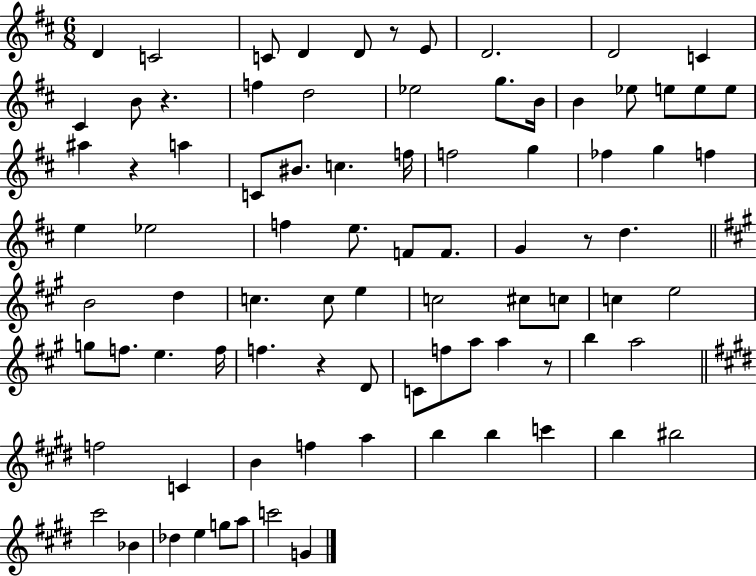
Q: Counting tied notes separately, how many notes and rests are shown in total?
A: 86